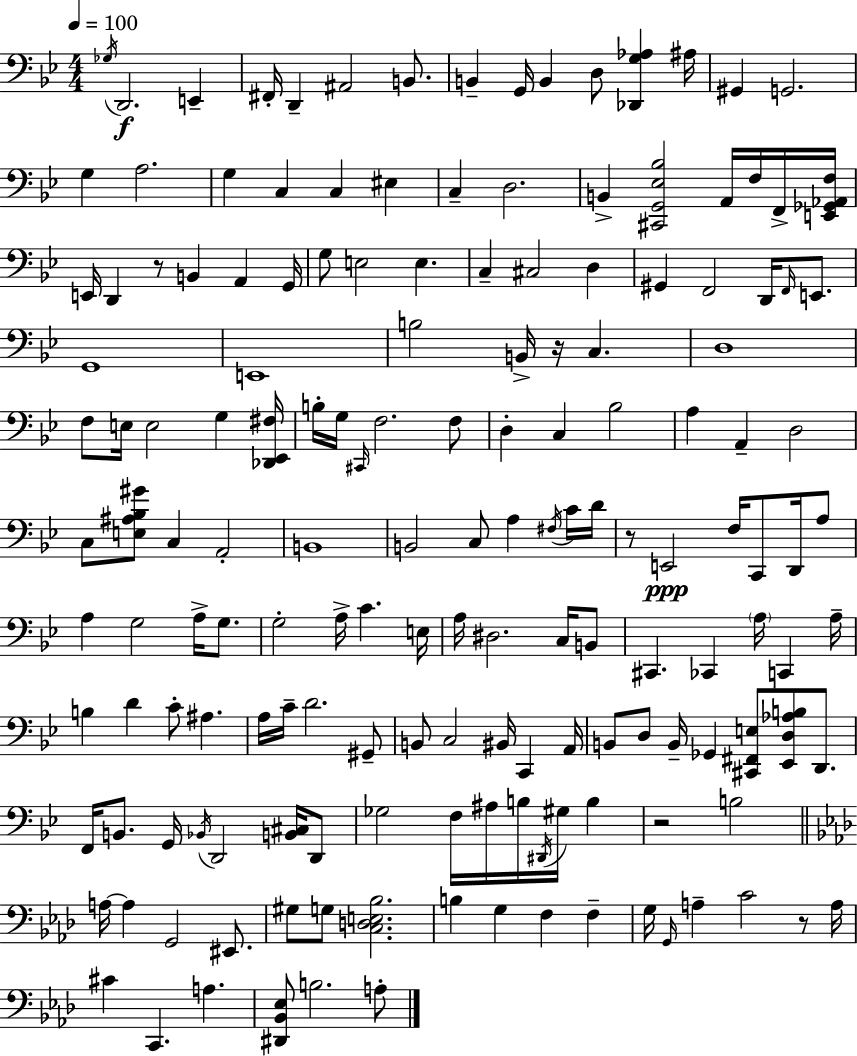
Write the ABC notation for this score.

X:1
T:
M:4/4
L:1/8
Q:1/4=100
K:Bb clef=bass
{/_G,/2} !f!D,,6 !tenuto!=E,,2 | .^F,,/2 !tenuto!D,,2 ^A,,4 =B,,3/2 | !tenuto!=B,,2 G,,/2 =B,,2 D, [_D,,G,_A,]2 ^A,/2 | ^G,,2 =G,,6 |
G,2 A,6 | G,2 C,2 C,2 ^E,2 | !tenuto!C,2 D,6 | !accent!=B,,2 [^C,,G,,E,_B,]4 A,,/2 F,/2 !accent!F,,/2 [=E,,_G,,_A,,F,]/2 |
=E,,/2 D,,2 z =B,,2 A,,2 G,,/2 | G, =E,4 =E,3 | !tenuto!C,2 ^C,4 D,2 | ^G,,2 F,,4 D,,/2 {F,,/2} =E,,3/2 |
G,,8 | =E,,8 | =B,4 !accent!=B,,/2 z/2 C,3 | D,8 |
F, =E,/2 =E,4 G,2 [_D,,_E,,^F,]/2 | .=B,/2 G,/2 {^C,,/2} F,6 F, | .D,2 C,2 B,4 | A,2 !tenuto!A,,2 D,4 |
C, [=E,^A,B,^G] C,2 .=A,,4 | =B,,8 | =B,,4 C, A,2 {/^F,/2} C/2 D/2 | z !ppp!=E,,4 F,/2 C,, D,,/2 A, |
A,2 G,4 !accent!A,/2 G,3/2 | .G,4 !accent!A,/2 C3 =E,/2 | A,/2 ^D,6 C,/2 =B,, | ^C,,3 _C,,2 A,/2 =C,,2 !tenuto!A,/2 |
=B,2 D2 .C ^A,3 | A,/2 !tenuto!C/2 D6 !tenuto!^G,, | =B,, C,4 ^B,,/2 C,,2 A,,/2 | =B,, D, !tenuto!=B,,/2 _G,,2 [^C,,^F,,=E,] [_E,,D,_A,=B,] D,,3/2 |
F,,/2 =B,,3/2 G,,/2 {/_B,,/2} D,,4 [=B,,^C,]/2 D,, | _G,4 F,/2 ^A,/2 =B,/2 {/^D,,/2} ^G,/2 =B,2 | z4 =B,4 ||
K:Fm clef=bass
=A,/2- =A,2 G,,4 ^E,,3/2 | ^G, =G, [C,=D,=E,B,]6 | =B,2 G,2 F,2 !tenuto!F,2 | G,/2 {G,,/2} !tenuto!=A,2 C4 z =A,/2 |
^C2 =C,,3 =A,3 | [^D,,B,,E,] =B,6 .=A, |]